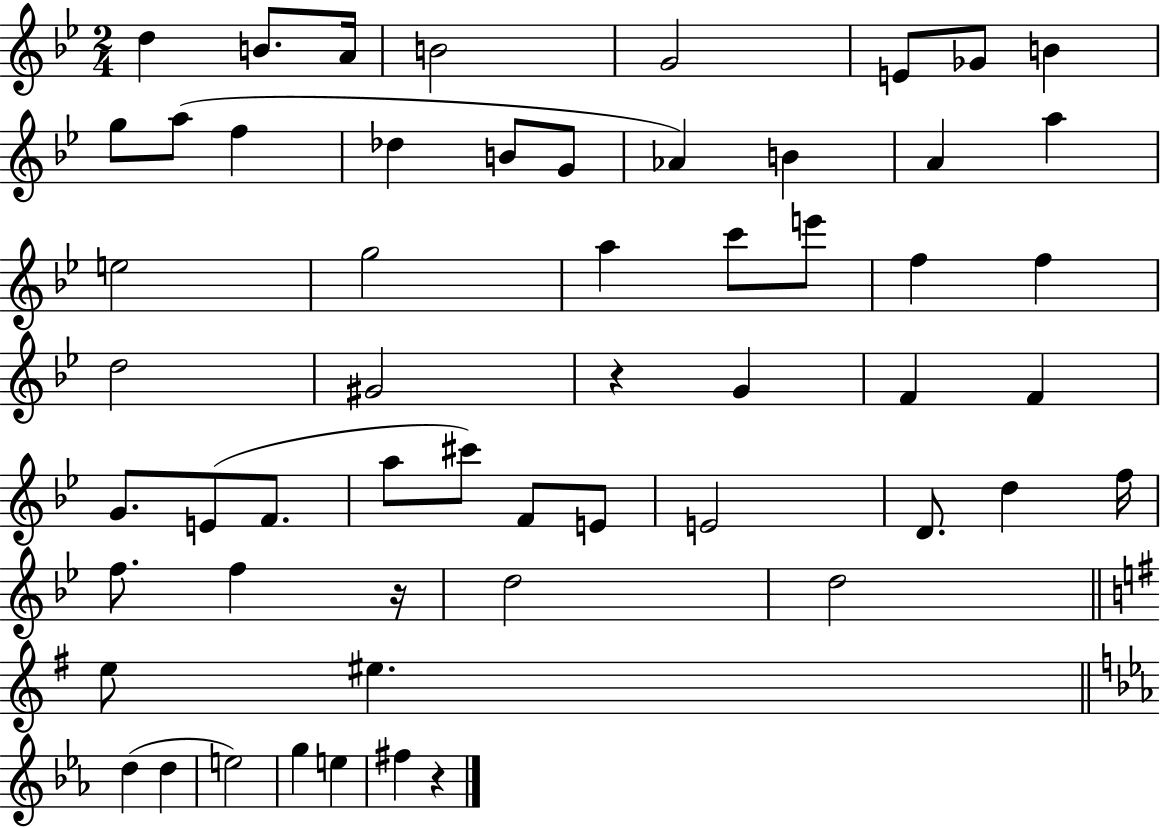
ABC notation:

X:1
T:
M:2/4
L:1/8
K:Bb
d2 =B3/2 A/2 | =B4 | G4 | =E _G =B2 |
g (a f2 | _d2 =B G | _A2) =B2 | A2 a2 |
=e4 | g4 | a2 c' =e' | f2 f2 |
d4 | ^G4 | z2 G2 | F2 F2 |
G3/2 (=E F3/2 | a ^c') F =E | =E4 | D3/2 d2 f/2 |
f3/2 f2 z/2 | d4 | d4 ||
K:G
e ^e3 ||
K:Eb
(d2 d2 | =e4) | g2 =e2 | ^f2 z2 |]